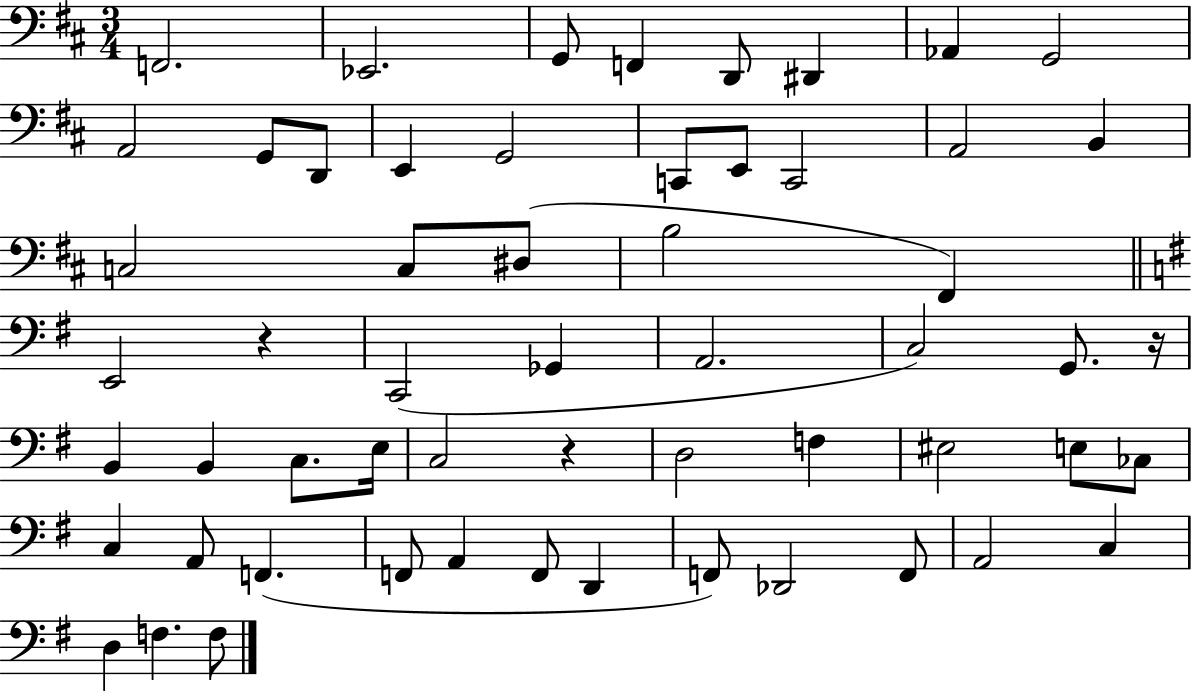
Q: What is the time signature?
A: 3/4